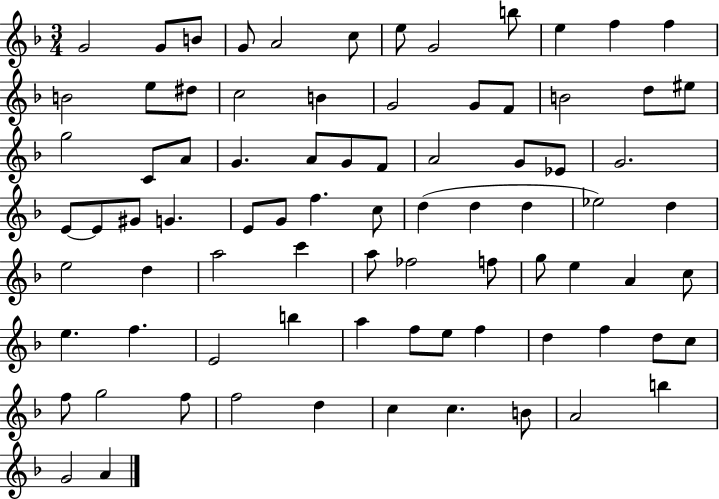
X:1
T:
M:3/4
L:1/8
K:F
G4 G =B | G A4 c | e G4 =b | e2 f2 f2 |
=B4 e ^d | c4 =B2 | G4 G F | =B4 d ^e |
g4 C A | G3 A G F | A4 G _E | G6 |
E- E ^G =G3 | E G f3 c | (d2 d2 d2 | _e4) d2 |
e4 d2 | a4 c'2 | a _f4 =f | g e2 A2 c |
e3 f3 | E4 =b2 | a2 f e f2 | d2 f2 d c |
f g4 f | f4 d2 | c2 c3 =B | A4 =b2 |
G4 A2 |]